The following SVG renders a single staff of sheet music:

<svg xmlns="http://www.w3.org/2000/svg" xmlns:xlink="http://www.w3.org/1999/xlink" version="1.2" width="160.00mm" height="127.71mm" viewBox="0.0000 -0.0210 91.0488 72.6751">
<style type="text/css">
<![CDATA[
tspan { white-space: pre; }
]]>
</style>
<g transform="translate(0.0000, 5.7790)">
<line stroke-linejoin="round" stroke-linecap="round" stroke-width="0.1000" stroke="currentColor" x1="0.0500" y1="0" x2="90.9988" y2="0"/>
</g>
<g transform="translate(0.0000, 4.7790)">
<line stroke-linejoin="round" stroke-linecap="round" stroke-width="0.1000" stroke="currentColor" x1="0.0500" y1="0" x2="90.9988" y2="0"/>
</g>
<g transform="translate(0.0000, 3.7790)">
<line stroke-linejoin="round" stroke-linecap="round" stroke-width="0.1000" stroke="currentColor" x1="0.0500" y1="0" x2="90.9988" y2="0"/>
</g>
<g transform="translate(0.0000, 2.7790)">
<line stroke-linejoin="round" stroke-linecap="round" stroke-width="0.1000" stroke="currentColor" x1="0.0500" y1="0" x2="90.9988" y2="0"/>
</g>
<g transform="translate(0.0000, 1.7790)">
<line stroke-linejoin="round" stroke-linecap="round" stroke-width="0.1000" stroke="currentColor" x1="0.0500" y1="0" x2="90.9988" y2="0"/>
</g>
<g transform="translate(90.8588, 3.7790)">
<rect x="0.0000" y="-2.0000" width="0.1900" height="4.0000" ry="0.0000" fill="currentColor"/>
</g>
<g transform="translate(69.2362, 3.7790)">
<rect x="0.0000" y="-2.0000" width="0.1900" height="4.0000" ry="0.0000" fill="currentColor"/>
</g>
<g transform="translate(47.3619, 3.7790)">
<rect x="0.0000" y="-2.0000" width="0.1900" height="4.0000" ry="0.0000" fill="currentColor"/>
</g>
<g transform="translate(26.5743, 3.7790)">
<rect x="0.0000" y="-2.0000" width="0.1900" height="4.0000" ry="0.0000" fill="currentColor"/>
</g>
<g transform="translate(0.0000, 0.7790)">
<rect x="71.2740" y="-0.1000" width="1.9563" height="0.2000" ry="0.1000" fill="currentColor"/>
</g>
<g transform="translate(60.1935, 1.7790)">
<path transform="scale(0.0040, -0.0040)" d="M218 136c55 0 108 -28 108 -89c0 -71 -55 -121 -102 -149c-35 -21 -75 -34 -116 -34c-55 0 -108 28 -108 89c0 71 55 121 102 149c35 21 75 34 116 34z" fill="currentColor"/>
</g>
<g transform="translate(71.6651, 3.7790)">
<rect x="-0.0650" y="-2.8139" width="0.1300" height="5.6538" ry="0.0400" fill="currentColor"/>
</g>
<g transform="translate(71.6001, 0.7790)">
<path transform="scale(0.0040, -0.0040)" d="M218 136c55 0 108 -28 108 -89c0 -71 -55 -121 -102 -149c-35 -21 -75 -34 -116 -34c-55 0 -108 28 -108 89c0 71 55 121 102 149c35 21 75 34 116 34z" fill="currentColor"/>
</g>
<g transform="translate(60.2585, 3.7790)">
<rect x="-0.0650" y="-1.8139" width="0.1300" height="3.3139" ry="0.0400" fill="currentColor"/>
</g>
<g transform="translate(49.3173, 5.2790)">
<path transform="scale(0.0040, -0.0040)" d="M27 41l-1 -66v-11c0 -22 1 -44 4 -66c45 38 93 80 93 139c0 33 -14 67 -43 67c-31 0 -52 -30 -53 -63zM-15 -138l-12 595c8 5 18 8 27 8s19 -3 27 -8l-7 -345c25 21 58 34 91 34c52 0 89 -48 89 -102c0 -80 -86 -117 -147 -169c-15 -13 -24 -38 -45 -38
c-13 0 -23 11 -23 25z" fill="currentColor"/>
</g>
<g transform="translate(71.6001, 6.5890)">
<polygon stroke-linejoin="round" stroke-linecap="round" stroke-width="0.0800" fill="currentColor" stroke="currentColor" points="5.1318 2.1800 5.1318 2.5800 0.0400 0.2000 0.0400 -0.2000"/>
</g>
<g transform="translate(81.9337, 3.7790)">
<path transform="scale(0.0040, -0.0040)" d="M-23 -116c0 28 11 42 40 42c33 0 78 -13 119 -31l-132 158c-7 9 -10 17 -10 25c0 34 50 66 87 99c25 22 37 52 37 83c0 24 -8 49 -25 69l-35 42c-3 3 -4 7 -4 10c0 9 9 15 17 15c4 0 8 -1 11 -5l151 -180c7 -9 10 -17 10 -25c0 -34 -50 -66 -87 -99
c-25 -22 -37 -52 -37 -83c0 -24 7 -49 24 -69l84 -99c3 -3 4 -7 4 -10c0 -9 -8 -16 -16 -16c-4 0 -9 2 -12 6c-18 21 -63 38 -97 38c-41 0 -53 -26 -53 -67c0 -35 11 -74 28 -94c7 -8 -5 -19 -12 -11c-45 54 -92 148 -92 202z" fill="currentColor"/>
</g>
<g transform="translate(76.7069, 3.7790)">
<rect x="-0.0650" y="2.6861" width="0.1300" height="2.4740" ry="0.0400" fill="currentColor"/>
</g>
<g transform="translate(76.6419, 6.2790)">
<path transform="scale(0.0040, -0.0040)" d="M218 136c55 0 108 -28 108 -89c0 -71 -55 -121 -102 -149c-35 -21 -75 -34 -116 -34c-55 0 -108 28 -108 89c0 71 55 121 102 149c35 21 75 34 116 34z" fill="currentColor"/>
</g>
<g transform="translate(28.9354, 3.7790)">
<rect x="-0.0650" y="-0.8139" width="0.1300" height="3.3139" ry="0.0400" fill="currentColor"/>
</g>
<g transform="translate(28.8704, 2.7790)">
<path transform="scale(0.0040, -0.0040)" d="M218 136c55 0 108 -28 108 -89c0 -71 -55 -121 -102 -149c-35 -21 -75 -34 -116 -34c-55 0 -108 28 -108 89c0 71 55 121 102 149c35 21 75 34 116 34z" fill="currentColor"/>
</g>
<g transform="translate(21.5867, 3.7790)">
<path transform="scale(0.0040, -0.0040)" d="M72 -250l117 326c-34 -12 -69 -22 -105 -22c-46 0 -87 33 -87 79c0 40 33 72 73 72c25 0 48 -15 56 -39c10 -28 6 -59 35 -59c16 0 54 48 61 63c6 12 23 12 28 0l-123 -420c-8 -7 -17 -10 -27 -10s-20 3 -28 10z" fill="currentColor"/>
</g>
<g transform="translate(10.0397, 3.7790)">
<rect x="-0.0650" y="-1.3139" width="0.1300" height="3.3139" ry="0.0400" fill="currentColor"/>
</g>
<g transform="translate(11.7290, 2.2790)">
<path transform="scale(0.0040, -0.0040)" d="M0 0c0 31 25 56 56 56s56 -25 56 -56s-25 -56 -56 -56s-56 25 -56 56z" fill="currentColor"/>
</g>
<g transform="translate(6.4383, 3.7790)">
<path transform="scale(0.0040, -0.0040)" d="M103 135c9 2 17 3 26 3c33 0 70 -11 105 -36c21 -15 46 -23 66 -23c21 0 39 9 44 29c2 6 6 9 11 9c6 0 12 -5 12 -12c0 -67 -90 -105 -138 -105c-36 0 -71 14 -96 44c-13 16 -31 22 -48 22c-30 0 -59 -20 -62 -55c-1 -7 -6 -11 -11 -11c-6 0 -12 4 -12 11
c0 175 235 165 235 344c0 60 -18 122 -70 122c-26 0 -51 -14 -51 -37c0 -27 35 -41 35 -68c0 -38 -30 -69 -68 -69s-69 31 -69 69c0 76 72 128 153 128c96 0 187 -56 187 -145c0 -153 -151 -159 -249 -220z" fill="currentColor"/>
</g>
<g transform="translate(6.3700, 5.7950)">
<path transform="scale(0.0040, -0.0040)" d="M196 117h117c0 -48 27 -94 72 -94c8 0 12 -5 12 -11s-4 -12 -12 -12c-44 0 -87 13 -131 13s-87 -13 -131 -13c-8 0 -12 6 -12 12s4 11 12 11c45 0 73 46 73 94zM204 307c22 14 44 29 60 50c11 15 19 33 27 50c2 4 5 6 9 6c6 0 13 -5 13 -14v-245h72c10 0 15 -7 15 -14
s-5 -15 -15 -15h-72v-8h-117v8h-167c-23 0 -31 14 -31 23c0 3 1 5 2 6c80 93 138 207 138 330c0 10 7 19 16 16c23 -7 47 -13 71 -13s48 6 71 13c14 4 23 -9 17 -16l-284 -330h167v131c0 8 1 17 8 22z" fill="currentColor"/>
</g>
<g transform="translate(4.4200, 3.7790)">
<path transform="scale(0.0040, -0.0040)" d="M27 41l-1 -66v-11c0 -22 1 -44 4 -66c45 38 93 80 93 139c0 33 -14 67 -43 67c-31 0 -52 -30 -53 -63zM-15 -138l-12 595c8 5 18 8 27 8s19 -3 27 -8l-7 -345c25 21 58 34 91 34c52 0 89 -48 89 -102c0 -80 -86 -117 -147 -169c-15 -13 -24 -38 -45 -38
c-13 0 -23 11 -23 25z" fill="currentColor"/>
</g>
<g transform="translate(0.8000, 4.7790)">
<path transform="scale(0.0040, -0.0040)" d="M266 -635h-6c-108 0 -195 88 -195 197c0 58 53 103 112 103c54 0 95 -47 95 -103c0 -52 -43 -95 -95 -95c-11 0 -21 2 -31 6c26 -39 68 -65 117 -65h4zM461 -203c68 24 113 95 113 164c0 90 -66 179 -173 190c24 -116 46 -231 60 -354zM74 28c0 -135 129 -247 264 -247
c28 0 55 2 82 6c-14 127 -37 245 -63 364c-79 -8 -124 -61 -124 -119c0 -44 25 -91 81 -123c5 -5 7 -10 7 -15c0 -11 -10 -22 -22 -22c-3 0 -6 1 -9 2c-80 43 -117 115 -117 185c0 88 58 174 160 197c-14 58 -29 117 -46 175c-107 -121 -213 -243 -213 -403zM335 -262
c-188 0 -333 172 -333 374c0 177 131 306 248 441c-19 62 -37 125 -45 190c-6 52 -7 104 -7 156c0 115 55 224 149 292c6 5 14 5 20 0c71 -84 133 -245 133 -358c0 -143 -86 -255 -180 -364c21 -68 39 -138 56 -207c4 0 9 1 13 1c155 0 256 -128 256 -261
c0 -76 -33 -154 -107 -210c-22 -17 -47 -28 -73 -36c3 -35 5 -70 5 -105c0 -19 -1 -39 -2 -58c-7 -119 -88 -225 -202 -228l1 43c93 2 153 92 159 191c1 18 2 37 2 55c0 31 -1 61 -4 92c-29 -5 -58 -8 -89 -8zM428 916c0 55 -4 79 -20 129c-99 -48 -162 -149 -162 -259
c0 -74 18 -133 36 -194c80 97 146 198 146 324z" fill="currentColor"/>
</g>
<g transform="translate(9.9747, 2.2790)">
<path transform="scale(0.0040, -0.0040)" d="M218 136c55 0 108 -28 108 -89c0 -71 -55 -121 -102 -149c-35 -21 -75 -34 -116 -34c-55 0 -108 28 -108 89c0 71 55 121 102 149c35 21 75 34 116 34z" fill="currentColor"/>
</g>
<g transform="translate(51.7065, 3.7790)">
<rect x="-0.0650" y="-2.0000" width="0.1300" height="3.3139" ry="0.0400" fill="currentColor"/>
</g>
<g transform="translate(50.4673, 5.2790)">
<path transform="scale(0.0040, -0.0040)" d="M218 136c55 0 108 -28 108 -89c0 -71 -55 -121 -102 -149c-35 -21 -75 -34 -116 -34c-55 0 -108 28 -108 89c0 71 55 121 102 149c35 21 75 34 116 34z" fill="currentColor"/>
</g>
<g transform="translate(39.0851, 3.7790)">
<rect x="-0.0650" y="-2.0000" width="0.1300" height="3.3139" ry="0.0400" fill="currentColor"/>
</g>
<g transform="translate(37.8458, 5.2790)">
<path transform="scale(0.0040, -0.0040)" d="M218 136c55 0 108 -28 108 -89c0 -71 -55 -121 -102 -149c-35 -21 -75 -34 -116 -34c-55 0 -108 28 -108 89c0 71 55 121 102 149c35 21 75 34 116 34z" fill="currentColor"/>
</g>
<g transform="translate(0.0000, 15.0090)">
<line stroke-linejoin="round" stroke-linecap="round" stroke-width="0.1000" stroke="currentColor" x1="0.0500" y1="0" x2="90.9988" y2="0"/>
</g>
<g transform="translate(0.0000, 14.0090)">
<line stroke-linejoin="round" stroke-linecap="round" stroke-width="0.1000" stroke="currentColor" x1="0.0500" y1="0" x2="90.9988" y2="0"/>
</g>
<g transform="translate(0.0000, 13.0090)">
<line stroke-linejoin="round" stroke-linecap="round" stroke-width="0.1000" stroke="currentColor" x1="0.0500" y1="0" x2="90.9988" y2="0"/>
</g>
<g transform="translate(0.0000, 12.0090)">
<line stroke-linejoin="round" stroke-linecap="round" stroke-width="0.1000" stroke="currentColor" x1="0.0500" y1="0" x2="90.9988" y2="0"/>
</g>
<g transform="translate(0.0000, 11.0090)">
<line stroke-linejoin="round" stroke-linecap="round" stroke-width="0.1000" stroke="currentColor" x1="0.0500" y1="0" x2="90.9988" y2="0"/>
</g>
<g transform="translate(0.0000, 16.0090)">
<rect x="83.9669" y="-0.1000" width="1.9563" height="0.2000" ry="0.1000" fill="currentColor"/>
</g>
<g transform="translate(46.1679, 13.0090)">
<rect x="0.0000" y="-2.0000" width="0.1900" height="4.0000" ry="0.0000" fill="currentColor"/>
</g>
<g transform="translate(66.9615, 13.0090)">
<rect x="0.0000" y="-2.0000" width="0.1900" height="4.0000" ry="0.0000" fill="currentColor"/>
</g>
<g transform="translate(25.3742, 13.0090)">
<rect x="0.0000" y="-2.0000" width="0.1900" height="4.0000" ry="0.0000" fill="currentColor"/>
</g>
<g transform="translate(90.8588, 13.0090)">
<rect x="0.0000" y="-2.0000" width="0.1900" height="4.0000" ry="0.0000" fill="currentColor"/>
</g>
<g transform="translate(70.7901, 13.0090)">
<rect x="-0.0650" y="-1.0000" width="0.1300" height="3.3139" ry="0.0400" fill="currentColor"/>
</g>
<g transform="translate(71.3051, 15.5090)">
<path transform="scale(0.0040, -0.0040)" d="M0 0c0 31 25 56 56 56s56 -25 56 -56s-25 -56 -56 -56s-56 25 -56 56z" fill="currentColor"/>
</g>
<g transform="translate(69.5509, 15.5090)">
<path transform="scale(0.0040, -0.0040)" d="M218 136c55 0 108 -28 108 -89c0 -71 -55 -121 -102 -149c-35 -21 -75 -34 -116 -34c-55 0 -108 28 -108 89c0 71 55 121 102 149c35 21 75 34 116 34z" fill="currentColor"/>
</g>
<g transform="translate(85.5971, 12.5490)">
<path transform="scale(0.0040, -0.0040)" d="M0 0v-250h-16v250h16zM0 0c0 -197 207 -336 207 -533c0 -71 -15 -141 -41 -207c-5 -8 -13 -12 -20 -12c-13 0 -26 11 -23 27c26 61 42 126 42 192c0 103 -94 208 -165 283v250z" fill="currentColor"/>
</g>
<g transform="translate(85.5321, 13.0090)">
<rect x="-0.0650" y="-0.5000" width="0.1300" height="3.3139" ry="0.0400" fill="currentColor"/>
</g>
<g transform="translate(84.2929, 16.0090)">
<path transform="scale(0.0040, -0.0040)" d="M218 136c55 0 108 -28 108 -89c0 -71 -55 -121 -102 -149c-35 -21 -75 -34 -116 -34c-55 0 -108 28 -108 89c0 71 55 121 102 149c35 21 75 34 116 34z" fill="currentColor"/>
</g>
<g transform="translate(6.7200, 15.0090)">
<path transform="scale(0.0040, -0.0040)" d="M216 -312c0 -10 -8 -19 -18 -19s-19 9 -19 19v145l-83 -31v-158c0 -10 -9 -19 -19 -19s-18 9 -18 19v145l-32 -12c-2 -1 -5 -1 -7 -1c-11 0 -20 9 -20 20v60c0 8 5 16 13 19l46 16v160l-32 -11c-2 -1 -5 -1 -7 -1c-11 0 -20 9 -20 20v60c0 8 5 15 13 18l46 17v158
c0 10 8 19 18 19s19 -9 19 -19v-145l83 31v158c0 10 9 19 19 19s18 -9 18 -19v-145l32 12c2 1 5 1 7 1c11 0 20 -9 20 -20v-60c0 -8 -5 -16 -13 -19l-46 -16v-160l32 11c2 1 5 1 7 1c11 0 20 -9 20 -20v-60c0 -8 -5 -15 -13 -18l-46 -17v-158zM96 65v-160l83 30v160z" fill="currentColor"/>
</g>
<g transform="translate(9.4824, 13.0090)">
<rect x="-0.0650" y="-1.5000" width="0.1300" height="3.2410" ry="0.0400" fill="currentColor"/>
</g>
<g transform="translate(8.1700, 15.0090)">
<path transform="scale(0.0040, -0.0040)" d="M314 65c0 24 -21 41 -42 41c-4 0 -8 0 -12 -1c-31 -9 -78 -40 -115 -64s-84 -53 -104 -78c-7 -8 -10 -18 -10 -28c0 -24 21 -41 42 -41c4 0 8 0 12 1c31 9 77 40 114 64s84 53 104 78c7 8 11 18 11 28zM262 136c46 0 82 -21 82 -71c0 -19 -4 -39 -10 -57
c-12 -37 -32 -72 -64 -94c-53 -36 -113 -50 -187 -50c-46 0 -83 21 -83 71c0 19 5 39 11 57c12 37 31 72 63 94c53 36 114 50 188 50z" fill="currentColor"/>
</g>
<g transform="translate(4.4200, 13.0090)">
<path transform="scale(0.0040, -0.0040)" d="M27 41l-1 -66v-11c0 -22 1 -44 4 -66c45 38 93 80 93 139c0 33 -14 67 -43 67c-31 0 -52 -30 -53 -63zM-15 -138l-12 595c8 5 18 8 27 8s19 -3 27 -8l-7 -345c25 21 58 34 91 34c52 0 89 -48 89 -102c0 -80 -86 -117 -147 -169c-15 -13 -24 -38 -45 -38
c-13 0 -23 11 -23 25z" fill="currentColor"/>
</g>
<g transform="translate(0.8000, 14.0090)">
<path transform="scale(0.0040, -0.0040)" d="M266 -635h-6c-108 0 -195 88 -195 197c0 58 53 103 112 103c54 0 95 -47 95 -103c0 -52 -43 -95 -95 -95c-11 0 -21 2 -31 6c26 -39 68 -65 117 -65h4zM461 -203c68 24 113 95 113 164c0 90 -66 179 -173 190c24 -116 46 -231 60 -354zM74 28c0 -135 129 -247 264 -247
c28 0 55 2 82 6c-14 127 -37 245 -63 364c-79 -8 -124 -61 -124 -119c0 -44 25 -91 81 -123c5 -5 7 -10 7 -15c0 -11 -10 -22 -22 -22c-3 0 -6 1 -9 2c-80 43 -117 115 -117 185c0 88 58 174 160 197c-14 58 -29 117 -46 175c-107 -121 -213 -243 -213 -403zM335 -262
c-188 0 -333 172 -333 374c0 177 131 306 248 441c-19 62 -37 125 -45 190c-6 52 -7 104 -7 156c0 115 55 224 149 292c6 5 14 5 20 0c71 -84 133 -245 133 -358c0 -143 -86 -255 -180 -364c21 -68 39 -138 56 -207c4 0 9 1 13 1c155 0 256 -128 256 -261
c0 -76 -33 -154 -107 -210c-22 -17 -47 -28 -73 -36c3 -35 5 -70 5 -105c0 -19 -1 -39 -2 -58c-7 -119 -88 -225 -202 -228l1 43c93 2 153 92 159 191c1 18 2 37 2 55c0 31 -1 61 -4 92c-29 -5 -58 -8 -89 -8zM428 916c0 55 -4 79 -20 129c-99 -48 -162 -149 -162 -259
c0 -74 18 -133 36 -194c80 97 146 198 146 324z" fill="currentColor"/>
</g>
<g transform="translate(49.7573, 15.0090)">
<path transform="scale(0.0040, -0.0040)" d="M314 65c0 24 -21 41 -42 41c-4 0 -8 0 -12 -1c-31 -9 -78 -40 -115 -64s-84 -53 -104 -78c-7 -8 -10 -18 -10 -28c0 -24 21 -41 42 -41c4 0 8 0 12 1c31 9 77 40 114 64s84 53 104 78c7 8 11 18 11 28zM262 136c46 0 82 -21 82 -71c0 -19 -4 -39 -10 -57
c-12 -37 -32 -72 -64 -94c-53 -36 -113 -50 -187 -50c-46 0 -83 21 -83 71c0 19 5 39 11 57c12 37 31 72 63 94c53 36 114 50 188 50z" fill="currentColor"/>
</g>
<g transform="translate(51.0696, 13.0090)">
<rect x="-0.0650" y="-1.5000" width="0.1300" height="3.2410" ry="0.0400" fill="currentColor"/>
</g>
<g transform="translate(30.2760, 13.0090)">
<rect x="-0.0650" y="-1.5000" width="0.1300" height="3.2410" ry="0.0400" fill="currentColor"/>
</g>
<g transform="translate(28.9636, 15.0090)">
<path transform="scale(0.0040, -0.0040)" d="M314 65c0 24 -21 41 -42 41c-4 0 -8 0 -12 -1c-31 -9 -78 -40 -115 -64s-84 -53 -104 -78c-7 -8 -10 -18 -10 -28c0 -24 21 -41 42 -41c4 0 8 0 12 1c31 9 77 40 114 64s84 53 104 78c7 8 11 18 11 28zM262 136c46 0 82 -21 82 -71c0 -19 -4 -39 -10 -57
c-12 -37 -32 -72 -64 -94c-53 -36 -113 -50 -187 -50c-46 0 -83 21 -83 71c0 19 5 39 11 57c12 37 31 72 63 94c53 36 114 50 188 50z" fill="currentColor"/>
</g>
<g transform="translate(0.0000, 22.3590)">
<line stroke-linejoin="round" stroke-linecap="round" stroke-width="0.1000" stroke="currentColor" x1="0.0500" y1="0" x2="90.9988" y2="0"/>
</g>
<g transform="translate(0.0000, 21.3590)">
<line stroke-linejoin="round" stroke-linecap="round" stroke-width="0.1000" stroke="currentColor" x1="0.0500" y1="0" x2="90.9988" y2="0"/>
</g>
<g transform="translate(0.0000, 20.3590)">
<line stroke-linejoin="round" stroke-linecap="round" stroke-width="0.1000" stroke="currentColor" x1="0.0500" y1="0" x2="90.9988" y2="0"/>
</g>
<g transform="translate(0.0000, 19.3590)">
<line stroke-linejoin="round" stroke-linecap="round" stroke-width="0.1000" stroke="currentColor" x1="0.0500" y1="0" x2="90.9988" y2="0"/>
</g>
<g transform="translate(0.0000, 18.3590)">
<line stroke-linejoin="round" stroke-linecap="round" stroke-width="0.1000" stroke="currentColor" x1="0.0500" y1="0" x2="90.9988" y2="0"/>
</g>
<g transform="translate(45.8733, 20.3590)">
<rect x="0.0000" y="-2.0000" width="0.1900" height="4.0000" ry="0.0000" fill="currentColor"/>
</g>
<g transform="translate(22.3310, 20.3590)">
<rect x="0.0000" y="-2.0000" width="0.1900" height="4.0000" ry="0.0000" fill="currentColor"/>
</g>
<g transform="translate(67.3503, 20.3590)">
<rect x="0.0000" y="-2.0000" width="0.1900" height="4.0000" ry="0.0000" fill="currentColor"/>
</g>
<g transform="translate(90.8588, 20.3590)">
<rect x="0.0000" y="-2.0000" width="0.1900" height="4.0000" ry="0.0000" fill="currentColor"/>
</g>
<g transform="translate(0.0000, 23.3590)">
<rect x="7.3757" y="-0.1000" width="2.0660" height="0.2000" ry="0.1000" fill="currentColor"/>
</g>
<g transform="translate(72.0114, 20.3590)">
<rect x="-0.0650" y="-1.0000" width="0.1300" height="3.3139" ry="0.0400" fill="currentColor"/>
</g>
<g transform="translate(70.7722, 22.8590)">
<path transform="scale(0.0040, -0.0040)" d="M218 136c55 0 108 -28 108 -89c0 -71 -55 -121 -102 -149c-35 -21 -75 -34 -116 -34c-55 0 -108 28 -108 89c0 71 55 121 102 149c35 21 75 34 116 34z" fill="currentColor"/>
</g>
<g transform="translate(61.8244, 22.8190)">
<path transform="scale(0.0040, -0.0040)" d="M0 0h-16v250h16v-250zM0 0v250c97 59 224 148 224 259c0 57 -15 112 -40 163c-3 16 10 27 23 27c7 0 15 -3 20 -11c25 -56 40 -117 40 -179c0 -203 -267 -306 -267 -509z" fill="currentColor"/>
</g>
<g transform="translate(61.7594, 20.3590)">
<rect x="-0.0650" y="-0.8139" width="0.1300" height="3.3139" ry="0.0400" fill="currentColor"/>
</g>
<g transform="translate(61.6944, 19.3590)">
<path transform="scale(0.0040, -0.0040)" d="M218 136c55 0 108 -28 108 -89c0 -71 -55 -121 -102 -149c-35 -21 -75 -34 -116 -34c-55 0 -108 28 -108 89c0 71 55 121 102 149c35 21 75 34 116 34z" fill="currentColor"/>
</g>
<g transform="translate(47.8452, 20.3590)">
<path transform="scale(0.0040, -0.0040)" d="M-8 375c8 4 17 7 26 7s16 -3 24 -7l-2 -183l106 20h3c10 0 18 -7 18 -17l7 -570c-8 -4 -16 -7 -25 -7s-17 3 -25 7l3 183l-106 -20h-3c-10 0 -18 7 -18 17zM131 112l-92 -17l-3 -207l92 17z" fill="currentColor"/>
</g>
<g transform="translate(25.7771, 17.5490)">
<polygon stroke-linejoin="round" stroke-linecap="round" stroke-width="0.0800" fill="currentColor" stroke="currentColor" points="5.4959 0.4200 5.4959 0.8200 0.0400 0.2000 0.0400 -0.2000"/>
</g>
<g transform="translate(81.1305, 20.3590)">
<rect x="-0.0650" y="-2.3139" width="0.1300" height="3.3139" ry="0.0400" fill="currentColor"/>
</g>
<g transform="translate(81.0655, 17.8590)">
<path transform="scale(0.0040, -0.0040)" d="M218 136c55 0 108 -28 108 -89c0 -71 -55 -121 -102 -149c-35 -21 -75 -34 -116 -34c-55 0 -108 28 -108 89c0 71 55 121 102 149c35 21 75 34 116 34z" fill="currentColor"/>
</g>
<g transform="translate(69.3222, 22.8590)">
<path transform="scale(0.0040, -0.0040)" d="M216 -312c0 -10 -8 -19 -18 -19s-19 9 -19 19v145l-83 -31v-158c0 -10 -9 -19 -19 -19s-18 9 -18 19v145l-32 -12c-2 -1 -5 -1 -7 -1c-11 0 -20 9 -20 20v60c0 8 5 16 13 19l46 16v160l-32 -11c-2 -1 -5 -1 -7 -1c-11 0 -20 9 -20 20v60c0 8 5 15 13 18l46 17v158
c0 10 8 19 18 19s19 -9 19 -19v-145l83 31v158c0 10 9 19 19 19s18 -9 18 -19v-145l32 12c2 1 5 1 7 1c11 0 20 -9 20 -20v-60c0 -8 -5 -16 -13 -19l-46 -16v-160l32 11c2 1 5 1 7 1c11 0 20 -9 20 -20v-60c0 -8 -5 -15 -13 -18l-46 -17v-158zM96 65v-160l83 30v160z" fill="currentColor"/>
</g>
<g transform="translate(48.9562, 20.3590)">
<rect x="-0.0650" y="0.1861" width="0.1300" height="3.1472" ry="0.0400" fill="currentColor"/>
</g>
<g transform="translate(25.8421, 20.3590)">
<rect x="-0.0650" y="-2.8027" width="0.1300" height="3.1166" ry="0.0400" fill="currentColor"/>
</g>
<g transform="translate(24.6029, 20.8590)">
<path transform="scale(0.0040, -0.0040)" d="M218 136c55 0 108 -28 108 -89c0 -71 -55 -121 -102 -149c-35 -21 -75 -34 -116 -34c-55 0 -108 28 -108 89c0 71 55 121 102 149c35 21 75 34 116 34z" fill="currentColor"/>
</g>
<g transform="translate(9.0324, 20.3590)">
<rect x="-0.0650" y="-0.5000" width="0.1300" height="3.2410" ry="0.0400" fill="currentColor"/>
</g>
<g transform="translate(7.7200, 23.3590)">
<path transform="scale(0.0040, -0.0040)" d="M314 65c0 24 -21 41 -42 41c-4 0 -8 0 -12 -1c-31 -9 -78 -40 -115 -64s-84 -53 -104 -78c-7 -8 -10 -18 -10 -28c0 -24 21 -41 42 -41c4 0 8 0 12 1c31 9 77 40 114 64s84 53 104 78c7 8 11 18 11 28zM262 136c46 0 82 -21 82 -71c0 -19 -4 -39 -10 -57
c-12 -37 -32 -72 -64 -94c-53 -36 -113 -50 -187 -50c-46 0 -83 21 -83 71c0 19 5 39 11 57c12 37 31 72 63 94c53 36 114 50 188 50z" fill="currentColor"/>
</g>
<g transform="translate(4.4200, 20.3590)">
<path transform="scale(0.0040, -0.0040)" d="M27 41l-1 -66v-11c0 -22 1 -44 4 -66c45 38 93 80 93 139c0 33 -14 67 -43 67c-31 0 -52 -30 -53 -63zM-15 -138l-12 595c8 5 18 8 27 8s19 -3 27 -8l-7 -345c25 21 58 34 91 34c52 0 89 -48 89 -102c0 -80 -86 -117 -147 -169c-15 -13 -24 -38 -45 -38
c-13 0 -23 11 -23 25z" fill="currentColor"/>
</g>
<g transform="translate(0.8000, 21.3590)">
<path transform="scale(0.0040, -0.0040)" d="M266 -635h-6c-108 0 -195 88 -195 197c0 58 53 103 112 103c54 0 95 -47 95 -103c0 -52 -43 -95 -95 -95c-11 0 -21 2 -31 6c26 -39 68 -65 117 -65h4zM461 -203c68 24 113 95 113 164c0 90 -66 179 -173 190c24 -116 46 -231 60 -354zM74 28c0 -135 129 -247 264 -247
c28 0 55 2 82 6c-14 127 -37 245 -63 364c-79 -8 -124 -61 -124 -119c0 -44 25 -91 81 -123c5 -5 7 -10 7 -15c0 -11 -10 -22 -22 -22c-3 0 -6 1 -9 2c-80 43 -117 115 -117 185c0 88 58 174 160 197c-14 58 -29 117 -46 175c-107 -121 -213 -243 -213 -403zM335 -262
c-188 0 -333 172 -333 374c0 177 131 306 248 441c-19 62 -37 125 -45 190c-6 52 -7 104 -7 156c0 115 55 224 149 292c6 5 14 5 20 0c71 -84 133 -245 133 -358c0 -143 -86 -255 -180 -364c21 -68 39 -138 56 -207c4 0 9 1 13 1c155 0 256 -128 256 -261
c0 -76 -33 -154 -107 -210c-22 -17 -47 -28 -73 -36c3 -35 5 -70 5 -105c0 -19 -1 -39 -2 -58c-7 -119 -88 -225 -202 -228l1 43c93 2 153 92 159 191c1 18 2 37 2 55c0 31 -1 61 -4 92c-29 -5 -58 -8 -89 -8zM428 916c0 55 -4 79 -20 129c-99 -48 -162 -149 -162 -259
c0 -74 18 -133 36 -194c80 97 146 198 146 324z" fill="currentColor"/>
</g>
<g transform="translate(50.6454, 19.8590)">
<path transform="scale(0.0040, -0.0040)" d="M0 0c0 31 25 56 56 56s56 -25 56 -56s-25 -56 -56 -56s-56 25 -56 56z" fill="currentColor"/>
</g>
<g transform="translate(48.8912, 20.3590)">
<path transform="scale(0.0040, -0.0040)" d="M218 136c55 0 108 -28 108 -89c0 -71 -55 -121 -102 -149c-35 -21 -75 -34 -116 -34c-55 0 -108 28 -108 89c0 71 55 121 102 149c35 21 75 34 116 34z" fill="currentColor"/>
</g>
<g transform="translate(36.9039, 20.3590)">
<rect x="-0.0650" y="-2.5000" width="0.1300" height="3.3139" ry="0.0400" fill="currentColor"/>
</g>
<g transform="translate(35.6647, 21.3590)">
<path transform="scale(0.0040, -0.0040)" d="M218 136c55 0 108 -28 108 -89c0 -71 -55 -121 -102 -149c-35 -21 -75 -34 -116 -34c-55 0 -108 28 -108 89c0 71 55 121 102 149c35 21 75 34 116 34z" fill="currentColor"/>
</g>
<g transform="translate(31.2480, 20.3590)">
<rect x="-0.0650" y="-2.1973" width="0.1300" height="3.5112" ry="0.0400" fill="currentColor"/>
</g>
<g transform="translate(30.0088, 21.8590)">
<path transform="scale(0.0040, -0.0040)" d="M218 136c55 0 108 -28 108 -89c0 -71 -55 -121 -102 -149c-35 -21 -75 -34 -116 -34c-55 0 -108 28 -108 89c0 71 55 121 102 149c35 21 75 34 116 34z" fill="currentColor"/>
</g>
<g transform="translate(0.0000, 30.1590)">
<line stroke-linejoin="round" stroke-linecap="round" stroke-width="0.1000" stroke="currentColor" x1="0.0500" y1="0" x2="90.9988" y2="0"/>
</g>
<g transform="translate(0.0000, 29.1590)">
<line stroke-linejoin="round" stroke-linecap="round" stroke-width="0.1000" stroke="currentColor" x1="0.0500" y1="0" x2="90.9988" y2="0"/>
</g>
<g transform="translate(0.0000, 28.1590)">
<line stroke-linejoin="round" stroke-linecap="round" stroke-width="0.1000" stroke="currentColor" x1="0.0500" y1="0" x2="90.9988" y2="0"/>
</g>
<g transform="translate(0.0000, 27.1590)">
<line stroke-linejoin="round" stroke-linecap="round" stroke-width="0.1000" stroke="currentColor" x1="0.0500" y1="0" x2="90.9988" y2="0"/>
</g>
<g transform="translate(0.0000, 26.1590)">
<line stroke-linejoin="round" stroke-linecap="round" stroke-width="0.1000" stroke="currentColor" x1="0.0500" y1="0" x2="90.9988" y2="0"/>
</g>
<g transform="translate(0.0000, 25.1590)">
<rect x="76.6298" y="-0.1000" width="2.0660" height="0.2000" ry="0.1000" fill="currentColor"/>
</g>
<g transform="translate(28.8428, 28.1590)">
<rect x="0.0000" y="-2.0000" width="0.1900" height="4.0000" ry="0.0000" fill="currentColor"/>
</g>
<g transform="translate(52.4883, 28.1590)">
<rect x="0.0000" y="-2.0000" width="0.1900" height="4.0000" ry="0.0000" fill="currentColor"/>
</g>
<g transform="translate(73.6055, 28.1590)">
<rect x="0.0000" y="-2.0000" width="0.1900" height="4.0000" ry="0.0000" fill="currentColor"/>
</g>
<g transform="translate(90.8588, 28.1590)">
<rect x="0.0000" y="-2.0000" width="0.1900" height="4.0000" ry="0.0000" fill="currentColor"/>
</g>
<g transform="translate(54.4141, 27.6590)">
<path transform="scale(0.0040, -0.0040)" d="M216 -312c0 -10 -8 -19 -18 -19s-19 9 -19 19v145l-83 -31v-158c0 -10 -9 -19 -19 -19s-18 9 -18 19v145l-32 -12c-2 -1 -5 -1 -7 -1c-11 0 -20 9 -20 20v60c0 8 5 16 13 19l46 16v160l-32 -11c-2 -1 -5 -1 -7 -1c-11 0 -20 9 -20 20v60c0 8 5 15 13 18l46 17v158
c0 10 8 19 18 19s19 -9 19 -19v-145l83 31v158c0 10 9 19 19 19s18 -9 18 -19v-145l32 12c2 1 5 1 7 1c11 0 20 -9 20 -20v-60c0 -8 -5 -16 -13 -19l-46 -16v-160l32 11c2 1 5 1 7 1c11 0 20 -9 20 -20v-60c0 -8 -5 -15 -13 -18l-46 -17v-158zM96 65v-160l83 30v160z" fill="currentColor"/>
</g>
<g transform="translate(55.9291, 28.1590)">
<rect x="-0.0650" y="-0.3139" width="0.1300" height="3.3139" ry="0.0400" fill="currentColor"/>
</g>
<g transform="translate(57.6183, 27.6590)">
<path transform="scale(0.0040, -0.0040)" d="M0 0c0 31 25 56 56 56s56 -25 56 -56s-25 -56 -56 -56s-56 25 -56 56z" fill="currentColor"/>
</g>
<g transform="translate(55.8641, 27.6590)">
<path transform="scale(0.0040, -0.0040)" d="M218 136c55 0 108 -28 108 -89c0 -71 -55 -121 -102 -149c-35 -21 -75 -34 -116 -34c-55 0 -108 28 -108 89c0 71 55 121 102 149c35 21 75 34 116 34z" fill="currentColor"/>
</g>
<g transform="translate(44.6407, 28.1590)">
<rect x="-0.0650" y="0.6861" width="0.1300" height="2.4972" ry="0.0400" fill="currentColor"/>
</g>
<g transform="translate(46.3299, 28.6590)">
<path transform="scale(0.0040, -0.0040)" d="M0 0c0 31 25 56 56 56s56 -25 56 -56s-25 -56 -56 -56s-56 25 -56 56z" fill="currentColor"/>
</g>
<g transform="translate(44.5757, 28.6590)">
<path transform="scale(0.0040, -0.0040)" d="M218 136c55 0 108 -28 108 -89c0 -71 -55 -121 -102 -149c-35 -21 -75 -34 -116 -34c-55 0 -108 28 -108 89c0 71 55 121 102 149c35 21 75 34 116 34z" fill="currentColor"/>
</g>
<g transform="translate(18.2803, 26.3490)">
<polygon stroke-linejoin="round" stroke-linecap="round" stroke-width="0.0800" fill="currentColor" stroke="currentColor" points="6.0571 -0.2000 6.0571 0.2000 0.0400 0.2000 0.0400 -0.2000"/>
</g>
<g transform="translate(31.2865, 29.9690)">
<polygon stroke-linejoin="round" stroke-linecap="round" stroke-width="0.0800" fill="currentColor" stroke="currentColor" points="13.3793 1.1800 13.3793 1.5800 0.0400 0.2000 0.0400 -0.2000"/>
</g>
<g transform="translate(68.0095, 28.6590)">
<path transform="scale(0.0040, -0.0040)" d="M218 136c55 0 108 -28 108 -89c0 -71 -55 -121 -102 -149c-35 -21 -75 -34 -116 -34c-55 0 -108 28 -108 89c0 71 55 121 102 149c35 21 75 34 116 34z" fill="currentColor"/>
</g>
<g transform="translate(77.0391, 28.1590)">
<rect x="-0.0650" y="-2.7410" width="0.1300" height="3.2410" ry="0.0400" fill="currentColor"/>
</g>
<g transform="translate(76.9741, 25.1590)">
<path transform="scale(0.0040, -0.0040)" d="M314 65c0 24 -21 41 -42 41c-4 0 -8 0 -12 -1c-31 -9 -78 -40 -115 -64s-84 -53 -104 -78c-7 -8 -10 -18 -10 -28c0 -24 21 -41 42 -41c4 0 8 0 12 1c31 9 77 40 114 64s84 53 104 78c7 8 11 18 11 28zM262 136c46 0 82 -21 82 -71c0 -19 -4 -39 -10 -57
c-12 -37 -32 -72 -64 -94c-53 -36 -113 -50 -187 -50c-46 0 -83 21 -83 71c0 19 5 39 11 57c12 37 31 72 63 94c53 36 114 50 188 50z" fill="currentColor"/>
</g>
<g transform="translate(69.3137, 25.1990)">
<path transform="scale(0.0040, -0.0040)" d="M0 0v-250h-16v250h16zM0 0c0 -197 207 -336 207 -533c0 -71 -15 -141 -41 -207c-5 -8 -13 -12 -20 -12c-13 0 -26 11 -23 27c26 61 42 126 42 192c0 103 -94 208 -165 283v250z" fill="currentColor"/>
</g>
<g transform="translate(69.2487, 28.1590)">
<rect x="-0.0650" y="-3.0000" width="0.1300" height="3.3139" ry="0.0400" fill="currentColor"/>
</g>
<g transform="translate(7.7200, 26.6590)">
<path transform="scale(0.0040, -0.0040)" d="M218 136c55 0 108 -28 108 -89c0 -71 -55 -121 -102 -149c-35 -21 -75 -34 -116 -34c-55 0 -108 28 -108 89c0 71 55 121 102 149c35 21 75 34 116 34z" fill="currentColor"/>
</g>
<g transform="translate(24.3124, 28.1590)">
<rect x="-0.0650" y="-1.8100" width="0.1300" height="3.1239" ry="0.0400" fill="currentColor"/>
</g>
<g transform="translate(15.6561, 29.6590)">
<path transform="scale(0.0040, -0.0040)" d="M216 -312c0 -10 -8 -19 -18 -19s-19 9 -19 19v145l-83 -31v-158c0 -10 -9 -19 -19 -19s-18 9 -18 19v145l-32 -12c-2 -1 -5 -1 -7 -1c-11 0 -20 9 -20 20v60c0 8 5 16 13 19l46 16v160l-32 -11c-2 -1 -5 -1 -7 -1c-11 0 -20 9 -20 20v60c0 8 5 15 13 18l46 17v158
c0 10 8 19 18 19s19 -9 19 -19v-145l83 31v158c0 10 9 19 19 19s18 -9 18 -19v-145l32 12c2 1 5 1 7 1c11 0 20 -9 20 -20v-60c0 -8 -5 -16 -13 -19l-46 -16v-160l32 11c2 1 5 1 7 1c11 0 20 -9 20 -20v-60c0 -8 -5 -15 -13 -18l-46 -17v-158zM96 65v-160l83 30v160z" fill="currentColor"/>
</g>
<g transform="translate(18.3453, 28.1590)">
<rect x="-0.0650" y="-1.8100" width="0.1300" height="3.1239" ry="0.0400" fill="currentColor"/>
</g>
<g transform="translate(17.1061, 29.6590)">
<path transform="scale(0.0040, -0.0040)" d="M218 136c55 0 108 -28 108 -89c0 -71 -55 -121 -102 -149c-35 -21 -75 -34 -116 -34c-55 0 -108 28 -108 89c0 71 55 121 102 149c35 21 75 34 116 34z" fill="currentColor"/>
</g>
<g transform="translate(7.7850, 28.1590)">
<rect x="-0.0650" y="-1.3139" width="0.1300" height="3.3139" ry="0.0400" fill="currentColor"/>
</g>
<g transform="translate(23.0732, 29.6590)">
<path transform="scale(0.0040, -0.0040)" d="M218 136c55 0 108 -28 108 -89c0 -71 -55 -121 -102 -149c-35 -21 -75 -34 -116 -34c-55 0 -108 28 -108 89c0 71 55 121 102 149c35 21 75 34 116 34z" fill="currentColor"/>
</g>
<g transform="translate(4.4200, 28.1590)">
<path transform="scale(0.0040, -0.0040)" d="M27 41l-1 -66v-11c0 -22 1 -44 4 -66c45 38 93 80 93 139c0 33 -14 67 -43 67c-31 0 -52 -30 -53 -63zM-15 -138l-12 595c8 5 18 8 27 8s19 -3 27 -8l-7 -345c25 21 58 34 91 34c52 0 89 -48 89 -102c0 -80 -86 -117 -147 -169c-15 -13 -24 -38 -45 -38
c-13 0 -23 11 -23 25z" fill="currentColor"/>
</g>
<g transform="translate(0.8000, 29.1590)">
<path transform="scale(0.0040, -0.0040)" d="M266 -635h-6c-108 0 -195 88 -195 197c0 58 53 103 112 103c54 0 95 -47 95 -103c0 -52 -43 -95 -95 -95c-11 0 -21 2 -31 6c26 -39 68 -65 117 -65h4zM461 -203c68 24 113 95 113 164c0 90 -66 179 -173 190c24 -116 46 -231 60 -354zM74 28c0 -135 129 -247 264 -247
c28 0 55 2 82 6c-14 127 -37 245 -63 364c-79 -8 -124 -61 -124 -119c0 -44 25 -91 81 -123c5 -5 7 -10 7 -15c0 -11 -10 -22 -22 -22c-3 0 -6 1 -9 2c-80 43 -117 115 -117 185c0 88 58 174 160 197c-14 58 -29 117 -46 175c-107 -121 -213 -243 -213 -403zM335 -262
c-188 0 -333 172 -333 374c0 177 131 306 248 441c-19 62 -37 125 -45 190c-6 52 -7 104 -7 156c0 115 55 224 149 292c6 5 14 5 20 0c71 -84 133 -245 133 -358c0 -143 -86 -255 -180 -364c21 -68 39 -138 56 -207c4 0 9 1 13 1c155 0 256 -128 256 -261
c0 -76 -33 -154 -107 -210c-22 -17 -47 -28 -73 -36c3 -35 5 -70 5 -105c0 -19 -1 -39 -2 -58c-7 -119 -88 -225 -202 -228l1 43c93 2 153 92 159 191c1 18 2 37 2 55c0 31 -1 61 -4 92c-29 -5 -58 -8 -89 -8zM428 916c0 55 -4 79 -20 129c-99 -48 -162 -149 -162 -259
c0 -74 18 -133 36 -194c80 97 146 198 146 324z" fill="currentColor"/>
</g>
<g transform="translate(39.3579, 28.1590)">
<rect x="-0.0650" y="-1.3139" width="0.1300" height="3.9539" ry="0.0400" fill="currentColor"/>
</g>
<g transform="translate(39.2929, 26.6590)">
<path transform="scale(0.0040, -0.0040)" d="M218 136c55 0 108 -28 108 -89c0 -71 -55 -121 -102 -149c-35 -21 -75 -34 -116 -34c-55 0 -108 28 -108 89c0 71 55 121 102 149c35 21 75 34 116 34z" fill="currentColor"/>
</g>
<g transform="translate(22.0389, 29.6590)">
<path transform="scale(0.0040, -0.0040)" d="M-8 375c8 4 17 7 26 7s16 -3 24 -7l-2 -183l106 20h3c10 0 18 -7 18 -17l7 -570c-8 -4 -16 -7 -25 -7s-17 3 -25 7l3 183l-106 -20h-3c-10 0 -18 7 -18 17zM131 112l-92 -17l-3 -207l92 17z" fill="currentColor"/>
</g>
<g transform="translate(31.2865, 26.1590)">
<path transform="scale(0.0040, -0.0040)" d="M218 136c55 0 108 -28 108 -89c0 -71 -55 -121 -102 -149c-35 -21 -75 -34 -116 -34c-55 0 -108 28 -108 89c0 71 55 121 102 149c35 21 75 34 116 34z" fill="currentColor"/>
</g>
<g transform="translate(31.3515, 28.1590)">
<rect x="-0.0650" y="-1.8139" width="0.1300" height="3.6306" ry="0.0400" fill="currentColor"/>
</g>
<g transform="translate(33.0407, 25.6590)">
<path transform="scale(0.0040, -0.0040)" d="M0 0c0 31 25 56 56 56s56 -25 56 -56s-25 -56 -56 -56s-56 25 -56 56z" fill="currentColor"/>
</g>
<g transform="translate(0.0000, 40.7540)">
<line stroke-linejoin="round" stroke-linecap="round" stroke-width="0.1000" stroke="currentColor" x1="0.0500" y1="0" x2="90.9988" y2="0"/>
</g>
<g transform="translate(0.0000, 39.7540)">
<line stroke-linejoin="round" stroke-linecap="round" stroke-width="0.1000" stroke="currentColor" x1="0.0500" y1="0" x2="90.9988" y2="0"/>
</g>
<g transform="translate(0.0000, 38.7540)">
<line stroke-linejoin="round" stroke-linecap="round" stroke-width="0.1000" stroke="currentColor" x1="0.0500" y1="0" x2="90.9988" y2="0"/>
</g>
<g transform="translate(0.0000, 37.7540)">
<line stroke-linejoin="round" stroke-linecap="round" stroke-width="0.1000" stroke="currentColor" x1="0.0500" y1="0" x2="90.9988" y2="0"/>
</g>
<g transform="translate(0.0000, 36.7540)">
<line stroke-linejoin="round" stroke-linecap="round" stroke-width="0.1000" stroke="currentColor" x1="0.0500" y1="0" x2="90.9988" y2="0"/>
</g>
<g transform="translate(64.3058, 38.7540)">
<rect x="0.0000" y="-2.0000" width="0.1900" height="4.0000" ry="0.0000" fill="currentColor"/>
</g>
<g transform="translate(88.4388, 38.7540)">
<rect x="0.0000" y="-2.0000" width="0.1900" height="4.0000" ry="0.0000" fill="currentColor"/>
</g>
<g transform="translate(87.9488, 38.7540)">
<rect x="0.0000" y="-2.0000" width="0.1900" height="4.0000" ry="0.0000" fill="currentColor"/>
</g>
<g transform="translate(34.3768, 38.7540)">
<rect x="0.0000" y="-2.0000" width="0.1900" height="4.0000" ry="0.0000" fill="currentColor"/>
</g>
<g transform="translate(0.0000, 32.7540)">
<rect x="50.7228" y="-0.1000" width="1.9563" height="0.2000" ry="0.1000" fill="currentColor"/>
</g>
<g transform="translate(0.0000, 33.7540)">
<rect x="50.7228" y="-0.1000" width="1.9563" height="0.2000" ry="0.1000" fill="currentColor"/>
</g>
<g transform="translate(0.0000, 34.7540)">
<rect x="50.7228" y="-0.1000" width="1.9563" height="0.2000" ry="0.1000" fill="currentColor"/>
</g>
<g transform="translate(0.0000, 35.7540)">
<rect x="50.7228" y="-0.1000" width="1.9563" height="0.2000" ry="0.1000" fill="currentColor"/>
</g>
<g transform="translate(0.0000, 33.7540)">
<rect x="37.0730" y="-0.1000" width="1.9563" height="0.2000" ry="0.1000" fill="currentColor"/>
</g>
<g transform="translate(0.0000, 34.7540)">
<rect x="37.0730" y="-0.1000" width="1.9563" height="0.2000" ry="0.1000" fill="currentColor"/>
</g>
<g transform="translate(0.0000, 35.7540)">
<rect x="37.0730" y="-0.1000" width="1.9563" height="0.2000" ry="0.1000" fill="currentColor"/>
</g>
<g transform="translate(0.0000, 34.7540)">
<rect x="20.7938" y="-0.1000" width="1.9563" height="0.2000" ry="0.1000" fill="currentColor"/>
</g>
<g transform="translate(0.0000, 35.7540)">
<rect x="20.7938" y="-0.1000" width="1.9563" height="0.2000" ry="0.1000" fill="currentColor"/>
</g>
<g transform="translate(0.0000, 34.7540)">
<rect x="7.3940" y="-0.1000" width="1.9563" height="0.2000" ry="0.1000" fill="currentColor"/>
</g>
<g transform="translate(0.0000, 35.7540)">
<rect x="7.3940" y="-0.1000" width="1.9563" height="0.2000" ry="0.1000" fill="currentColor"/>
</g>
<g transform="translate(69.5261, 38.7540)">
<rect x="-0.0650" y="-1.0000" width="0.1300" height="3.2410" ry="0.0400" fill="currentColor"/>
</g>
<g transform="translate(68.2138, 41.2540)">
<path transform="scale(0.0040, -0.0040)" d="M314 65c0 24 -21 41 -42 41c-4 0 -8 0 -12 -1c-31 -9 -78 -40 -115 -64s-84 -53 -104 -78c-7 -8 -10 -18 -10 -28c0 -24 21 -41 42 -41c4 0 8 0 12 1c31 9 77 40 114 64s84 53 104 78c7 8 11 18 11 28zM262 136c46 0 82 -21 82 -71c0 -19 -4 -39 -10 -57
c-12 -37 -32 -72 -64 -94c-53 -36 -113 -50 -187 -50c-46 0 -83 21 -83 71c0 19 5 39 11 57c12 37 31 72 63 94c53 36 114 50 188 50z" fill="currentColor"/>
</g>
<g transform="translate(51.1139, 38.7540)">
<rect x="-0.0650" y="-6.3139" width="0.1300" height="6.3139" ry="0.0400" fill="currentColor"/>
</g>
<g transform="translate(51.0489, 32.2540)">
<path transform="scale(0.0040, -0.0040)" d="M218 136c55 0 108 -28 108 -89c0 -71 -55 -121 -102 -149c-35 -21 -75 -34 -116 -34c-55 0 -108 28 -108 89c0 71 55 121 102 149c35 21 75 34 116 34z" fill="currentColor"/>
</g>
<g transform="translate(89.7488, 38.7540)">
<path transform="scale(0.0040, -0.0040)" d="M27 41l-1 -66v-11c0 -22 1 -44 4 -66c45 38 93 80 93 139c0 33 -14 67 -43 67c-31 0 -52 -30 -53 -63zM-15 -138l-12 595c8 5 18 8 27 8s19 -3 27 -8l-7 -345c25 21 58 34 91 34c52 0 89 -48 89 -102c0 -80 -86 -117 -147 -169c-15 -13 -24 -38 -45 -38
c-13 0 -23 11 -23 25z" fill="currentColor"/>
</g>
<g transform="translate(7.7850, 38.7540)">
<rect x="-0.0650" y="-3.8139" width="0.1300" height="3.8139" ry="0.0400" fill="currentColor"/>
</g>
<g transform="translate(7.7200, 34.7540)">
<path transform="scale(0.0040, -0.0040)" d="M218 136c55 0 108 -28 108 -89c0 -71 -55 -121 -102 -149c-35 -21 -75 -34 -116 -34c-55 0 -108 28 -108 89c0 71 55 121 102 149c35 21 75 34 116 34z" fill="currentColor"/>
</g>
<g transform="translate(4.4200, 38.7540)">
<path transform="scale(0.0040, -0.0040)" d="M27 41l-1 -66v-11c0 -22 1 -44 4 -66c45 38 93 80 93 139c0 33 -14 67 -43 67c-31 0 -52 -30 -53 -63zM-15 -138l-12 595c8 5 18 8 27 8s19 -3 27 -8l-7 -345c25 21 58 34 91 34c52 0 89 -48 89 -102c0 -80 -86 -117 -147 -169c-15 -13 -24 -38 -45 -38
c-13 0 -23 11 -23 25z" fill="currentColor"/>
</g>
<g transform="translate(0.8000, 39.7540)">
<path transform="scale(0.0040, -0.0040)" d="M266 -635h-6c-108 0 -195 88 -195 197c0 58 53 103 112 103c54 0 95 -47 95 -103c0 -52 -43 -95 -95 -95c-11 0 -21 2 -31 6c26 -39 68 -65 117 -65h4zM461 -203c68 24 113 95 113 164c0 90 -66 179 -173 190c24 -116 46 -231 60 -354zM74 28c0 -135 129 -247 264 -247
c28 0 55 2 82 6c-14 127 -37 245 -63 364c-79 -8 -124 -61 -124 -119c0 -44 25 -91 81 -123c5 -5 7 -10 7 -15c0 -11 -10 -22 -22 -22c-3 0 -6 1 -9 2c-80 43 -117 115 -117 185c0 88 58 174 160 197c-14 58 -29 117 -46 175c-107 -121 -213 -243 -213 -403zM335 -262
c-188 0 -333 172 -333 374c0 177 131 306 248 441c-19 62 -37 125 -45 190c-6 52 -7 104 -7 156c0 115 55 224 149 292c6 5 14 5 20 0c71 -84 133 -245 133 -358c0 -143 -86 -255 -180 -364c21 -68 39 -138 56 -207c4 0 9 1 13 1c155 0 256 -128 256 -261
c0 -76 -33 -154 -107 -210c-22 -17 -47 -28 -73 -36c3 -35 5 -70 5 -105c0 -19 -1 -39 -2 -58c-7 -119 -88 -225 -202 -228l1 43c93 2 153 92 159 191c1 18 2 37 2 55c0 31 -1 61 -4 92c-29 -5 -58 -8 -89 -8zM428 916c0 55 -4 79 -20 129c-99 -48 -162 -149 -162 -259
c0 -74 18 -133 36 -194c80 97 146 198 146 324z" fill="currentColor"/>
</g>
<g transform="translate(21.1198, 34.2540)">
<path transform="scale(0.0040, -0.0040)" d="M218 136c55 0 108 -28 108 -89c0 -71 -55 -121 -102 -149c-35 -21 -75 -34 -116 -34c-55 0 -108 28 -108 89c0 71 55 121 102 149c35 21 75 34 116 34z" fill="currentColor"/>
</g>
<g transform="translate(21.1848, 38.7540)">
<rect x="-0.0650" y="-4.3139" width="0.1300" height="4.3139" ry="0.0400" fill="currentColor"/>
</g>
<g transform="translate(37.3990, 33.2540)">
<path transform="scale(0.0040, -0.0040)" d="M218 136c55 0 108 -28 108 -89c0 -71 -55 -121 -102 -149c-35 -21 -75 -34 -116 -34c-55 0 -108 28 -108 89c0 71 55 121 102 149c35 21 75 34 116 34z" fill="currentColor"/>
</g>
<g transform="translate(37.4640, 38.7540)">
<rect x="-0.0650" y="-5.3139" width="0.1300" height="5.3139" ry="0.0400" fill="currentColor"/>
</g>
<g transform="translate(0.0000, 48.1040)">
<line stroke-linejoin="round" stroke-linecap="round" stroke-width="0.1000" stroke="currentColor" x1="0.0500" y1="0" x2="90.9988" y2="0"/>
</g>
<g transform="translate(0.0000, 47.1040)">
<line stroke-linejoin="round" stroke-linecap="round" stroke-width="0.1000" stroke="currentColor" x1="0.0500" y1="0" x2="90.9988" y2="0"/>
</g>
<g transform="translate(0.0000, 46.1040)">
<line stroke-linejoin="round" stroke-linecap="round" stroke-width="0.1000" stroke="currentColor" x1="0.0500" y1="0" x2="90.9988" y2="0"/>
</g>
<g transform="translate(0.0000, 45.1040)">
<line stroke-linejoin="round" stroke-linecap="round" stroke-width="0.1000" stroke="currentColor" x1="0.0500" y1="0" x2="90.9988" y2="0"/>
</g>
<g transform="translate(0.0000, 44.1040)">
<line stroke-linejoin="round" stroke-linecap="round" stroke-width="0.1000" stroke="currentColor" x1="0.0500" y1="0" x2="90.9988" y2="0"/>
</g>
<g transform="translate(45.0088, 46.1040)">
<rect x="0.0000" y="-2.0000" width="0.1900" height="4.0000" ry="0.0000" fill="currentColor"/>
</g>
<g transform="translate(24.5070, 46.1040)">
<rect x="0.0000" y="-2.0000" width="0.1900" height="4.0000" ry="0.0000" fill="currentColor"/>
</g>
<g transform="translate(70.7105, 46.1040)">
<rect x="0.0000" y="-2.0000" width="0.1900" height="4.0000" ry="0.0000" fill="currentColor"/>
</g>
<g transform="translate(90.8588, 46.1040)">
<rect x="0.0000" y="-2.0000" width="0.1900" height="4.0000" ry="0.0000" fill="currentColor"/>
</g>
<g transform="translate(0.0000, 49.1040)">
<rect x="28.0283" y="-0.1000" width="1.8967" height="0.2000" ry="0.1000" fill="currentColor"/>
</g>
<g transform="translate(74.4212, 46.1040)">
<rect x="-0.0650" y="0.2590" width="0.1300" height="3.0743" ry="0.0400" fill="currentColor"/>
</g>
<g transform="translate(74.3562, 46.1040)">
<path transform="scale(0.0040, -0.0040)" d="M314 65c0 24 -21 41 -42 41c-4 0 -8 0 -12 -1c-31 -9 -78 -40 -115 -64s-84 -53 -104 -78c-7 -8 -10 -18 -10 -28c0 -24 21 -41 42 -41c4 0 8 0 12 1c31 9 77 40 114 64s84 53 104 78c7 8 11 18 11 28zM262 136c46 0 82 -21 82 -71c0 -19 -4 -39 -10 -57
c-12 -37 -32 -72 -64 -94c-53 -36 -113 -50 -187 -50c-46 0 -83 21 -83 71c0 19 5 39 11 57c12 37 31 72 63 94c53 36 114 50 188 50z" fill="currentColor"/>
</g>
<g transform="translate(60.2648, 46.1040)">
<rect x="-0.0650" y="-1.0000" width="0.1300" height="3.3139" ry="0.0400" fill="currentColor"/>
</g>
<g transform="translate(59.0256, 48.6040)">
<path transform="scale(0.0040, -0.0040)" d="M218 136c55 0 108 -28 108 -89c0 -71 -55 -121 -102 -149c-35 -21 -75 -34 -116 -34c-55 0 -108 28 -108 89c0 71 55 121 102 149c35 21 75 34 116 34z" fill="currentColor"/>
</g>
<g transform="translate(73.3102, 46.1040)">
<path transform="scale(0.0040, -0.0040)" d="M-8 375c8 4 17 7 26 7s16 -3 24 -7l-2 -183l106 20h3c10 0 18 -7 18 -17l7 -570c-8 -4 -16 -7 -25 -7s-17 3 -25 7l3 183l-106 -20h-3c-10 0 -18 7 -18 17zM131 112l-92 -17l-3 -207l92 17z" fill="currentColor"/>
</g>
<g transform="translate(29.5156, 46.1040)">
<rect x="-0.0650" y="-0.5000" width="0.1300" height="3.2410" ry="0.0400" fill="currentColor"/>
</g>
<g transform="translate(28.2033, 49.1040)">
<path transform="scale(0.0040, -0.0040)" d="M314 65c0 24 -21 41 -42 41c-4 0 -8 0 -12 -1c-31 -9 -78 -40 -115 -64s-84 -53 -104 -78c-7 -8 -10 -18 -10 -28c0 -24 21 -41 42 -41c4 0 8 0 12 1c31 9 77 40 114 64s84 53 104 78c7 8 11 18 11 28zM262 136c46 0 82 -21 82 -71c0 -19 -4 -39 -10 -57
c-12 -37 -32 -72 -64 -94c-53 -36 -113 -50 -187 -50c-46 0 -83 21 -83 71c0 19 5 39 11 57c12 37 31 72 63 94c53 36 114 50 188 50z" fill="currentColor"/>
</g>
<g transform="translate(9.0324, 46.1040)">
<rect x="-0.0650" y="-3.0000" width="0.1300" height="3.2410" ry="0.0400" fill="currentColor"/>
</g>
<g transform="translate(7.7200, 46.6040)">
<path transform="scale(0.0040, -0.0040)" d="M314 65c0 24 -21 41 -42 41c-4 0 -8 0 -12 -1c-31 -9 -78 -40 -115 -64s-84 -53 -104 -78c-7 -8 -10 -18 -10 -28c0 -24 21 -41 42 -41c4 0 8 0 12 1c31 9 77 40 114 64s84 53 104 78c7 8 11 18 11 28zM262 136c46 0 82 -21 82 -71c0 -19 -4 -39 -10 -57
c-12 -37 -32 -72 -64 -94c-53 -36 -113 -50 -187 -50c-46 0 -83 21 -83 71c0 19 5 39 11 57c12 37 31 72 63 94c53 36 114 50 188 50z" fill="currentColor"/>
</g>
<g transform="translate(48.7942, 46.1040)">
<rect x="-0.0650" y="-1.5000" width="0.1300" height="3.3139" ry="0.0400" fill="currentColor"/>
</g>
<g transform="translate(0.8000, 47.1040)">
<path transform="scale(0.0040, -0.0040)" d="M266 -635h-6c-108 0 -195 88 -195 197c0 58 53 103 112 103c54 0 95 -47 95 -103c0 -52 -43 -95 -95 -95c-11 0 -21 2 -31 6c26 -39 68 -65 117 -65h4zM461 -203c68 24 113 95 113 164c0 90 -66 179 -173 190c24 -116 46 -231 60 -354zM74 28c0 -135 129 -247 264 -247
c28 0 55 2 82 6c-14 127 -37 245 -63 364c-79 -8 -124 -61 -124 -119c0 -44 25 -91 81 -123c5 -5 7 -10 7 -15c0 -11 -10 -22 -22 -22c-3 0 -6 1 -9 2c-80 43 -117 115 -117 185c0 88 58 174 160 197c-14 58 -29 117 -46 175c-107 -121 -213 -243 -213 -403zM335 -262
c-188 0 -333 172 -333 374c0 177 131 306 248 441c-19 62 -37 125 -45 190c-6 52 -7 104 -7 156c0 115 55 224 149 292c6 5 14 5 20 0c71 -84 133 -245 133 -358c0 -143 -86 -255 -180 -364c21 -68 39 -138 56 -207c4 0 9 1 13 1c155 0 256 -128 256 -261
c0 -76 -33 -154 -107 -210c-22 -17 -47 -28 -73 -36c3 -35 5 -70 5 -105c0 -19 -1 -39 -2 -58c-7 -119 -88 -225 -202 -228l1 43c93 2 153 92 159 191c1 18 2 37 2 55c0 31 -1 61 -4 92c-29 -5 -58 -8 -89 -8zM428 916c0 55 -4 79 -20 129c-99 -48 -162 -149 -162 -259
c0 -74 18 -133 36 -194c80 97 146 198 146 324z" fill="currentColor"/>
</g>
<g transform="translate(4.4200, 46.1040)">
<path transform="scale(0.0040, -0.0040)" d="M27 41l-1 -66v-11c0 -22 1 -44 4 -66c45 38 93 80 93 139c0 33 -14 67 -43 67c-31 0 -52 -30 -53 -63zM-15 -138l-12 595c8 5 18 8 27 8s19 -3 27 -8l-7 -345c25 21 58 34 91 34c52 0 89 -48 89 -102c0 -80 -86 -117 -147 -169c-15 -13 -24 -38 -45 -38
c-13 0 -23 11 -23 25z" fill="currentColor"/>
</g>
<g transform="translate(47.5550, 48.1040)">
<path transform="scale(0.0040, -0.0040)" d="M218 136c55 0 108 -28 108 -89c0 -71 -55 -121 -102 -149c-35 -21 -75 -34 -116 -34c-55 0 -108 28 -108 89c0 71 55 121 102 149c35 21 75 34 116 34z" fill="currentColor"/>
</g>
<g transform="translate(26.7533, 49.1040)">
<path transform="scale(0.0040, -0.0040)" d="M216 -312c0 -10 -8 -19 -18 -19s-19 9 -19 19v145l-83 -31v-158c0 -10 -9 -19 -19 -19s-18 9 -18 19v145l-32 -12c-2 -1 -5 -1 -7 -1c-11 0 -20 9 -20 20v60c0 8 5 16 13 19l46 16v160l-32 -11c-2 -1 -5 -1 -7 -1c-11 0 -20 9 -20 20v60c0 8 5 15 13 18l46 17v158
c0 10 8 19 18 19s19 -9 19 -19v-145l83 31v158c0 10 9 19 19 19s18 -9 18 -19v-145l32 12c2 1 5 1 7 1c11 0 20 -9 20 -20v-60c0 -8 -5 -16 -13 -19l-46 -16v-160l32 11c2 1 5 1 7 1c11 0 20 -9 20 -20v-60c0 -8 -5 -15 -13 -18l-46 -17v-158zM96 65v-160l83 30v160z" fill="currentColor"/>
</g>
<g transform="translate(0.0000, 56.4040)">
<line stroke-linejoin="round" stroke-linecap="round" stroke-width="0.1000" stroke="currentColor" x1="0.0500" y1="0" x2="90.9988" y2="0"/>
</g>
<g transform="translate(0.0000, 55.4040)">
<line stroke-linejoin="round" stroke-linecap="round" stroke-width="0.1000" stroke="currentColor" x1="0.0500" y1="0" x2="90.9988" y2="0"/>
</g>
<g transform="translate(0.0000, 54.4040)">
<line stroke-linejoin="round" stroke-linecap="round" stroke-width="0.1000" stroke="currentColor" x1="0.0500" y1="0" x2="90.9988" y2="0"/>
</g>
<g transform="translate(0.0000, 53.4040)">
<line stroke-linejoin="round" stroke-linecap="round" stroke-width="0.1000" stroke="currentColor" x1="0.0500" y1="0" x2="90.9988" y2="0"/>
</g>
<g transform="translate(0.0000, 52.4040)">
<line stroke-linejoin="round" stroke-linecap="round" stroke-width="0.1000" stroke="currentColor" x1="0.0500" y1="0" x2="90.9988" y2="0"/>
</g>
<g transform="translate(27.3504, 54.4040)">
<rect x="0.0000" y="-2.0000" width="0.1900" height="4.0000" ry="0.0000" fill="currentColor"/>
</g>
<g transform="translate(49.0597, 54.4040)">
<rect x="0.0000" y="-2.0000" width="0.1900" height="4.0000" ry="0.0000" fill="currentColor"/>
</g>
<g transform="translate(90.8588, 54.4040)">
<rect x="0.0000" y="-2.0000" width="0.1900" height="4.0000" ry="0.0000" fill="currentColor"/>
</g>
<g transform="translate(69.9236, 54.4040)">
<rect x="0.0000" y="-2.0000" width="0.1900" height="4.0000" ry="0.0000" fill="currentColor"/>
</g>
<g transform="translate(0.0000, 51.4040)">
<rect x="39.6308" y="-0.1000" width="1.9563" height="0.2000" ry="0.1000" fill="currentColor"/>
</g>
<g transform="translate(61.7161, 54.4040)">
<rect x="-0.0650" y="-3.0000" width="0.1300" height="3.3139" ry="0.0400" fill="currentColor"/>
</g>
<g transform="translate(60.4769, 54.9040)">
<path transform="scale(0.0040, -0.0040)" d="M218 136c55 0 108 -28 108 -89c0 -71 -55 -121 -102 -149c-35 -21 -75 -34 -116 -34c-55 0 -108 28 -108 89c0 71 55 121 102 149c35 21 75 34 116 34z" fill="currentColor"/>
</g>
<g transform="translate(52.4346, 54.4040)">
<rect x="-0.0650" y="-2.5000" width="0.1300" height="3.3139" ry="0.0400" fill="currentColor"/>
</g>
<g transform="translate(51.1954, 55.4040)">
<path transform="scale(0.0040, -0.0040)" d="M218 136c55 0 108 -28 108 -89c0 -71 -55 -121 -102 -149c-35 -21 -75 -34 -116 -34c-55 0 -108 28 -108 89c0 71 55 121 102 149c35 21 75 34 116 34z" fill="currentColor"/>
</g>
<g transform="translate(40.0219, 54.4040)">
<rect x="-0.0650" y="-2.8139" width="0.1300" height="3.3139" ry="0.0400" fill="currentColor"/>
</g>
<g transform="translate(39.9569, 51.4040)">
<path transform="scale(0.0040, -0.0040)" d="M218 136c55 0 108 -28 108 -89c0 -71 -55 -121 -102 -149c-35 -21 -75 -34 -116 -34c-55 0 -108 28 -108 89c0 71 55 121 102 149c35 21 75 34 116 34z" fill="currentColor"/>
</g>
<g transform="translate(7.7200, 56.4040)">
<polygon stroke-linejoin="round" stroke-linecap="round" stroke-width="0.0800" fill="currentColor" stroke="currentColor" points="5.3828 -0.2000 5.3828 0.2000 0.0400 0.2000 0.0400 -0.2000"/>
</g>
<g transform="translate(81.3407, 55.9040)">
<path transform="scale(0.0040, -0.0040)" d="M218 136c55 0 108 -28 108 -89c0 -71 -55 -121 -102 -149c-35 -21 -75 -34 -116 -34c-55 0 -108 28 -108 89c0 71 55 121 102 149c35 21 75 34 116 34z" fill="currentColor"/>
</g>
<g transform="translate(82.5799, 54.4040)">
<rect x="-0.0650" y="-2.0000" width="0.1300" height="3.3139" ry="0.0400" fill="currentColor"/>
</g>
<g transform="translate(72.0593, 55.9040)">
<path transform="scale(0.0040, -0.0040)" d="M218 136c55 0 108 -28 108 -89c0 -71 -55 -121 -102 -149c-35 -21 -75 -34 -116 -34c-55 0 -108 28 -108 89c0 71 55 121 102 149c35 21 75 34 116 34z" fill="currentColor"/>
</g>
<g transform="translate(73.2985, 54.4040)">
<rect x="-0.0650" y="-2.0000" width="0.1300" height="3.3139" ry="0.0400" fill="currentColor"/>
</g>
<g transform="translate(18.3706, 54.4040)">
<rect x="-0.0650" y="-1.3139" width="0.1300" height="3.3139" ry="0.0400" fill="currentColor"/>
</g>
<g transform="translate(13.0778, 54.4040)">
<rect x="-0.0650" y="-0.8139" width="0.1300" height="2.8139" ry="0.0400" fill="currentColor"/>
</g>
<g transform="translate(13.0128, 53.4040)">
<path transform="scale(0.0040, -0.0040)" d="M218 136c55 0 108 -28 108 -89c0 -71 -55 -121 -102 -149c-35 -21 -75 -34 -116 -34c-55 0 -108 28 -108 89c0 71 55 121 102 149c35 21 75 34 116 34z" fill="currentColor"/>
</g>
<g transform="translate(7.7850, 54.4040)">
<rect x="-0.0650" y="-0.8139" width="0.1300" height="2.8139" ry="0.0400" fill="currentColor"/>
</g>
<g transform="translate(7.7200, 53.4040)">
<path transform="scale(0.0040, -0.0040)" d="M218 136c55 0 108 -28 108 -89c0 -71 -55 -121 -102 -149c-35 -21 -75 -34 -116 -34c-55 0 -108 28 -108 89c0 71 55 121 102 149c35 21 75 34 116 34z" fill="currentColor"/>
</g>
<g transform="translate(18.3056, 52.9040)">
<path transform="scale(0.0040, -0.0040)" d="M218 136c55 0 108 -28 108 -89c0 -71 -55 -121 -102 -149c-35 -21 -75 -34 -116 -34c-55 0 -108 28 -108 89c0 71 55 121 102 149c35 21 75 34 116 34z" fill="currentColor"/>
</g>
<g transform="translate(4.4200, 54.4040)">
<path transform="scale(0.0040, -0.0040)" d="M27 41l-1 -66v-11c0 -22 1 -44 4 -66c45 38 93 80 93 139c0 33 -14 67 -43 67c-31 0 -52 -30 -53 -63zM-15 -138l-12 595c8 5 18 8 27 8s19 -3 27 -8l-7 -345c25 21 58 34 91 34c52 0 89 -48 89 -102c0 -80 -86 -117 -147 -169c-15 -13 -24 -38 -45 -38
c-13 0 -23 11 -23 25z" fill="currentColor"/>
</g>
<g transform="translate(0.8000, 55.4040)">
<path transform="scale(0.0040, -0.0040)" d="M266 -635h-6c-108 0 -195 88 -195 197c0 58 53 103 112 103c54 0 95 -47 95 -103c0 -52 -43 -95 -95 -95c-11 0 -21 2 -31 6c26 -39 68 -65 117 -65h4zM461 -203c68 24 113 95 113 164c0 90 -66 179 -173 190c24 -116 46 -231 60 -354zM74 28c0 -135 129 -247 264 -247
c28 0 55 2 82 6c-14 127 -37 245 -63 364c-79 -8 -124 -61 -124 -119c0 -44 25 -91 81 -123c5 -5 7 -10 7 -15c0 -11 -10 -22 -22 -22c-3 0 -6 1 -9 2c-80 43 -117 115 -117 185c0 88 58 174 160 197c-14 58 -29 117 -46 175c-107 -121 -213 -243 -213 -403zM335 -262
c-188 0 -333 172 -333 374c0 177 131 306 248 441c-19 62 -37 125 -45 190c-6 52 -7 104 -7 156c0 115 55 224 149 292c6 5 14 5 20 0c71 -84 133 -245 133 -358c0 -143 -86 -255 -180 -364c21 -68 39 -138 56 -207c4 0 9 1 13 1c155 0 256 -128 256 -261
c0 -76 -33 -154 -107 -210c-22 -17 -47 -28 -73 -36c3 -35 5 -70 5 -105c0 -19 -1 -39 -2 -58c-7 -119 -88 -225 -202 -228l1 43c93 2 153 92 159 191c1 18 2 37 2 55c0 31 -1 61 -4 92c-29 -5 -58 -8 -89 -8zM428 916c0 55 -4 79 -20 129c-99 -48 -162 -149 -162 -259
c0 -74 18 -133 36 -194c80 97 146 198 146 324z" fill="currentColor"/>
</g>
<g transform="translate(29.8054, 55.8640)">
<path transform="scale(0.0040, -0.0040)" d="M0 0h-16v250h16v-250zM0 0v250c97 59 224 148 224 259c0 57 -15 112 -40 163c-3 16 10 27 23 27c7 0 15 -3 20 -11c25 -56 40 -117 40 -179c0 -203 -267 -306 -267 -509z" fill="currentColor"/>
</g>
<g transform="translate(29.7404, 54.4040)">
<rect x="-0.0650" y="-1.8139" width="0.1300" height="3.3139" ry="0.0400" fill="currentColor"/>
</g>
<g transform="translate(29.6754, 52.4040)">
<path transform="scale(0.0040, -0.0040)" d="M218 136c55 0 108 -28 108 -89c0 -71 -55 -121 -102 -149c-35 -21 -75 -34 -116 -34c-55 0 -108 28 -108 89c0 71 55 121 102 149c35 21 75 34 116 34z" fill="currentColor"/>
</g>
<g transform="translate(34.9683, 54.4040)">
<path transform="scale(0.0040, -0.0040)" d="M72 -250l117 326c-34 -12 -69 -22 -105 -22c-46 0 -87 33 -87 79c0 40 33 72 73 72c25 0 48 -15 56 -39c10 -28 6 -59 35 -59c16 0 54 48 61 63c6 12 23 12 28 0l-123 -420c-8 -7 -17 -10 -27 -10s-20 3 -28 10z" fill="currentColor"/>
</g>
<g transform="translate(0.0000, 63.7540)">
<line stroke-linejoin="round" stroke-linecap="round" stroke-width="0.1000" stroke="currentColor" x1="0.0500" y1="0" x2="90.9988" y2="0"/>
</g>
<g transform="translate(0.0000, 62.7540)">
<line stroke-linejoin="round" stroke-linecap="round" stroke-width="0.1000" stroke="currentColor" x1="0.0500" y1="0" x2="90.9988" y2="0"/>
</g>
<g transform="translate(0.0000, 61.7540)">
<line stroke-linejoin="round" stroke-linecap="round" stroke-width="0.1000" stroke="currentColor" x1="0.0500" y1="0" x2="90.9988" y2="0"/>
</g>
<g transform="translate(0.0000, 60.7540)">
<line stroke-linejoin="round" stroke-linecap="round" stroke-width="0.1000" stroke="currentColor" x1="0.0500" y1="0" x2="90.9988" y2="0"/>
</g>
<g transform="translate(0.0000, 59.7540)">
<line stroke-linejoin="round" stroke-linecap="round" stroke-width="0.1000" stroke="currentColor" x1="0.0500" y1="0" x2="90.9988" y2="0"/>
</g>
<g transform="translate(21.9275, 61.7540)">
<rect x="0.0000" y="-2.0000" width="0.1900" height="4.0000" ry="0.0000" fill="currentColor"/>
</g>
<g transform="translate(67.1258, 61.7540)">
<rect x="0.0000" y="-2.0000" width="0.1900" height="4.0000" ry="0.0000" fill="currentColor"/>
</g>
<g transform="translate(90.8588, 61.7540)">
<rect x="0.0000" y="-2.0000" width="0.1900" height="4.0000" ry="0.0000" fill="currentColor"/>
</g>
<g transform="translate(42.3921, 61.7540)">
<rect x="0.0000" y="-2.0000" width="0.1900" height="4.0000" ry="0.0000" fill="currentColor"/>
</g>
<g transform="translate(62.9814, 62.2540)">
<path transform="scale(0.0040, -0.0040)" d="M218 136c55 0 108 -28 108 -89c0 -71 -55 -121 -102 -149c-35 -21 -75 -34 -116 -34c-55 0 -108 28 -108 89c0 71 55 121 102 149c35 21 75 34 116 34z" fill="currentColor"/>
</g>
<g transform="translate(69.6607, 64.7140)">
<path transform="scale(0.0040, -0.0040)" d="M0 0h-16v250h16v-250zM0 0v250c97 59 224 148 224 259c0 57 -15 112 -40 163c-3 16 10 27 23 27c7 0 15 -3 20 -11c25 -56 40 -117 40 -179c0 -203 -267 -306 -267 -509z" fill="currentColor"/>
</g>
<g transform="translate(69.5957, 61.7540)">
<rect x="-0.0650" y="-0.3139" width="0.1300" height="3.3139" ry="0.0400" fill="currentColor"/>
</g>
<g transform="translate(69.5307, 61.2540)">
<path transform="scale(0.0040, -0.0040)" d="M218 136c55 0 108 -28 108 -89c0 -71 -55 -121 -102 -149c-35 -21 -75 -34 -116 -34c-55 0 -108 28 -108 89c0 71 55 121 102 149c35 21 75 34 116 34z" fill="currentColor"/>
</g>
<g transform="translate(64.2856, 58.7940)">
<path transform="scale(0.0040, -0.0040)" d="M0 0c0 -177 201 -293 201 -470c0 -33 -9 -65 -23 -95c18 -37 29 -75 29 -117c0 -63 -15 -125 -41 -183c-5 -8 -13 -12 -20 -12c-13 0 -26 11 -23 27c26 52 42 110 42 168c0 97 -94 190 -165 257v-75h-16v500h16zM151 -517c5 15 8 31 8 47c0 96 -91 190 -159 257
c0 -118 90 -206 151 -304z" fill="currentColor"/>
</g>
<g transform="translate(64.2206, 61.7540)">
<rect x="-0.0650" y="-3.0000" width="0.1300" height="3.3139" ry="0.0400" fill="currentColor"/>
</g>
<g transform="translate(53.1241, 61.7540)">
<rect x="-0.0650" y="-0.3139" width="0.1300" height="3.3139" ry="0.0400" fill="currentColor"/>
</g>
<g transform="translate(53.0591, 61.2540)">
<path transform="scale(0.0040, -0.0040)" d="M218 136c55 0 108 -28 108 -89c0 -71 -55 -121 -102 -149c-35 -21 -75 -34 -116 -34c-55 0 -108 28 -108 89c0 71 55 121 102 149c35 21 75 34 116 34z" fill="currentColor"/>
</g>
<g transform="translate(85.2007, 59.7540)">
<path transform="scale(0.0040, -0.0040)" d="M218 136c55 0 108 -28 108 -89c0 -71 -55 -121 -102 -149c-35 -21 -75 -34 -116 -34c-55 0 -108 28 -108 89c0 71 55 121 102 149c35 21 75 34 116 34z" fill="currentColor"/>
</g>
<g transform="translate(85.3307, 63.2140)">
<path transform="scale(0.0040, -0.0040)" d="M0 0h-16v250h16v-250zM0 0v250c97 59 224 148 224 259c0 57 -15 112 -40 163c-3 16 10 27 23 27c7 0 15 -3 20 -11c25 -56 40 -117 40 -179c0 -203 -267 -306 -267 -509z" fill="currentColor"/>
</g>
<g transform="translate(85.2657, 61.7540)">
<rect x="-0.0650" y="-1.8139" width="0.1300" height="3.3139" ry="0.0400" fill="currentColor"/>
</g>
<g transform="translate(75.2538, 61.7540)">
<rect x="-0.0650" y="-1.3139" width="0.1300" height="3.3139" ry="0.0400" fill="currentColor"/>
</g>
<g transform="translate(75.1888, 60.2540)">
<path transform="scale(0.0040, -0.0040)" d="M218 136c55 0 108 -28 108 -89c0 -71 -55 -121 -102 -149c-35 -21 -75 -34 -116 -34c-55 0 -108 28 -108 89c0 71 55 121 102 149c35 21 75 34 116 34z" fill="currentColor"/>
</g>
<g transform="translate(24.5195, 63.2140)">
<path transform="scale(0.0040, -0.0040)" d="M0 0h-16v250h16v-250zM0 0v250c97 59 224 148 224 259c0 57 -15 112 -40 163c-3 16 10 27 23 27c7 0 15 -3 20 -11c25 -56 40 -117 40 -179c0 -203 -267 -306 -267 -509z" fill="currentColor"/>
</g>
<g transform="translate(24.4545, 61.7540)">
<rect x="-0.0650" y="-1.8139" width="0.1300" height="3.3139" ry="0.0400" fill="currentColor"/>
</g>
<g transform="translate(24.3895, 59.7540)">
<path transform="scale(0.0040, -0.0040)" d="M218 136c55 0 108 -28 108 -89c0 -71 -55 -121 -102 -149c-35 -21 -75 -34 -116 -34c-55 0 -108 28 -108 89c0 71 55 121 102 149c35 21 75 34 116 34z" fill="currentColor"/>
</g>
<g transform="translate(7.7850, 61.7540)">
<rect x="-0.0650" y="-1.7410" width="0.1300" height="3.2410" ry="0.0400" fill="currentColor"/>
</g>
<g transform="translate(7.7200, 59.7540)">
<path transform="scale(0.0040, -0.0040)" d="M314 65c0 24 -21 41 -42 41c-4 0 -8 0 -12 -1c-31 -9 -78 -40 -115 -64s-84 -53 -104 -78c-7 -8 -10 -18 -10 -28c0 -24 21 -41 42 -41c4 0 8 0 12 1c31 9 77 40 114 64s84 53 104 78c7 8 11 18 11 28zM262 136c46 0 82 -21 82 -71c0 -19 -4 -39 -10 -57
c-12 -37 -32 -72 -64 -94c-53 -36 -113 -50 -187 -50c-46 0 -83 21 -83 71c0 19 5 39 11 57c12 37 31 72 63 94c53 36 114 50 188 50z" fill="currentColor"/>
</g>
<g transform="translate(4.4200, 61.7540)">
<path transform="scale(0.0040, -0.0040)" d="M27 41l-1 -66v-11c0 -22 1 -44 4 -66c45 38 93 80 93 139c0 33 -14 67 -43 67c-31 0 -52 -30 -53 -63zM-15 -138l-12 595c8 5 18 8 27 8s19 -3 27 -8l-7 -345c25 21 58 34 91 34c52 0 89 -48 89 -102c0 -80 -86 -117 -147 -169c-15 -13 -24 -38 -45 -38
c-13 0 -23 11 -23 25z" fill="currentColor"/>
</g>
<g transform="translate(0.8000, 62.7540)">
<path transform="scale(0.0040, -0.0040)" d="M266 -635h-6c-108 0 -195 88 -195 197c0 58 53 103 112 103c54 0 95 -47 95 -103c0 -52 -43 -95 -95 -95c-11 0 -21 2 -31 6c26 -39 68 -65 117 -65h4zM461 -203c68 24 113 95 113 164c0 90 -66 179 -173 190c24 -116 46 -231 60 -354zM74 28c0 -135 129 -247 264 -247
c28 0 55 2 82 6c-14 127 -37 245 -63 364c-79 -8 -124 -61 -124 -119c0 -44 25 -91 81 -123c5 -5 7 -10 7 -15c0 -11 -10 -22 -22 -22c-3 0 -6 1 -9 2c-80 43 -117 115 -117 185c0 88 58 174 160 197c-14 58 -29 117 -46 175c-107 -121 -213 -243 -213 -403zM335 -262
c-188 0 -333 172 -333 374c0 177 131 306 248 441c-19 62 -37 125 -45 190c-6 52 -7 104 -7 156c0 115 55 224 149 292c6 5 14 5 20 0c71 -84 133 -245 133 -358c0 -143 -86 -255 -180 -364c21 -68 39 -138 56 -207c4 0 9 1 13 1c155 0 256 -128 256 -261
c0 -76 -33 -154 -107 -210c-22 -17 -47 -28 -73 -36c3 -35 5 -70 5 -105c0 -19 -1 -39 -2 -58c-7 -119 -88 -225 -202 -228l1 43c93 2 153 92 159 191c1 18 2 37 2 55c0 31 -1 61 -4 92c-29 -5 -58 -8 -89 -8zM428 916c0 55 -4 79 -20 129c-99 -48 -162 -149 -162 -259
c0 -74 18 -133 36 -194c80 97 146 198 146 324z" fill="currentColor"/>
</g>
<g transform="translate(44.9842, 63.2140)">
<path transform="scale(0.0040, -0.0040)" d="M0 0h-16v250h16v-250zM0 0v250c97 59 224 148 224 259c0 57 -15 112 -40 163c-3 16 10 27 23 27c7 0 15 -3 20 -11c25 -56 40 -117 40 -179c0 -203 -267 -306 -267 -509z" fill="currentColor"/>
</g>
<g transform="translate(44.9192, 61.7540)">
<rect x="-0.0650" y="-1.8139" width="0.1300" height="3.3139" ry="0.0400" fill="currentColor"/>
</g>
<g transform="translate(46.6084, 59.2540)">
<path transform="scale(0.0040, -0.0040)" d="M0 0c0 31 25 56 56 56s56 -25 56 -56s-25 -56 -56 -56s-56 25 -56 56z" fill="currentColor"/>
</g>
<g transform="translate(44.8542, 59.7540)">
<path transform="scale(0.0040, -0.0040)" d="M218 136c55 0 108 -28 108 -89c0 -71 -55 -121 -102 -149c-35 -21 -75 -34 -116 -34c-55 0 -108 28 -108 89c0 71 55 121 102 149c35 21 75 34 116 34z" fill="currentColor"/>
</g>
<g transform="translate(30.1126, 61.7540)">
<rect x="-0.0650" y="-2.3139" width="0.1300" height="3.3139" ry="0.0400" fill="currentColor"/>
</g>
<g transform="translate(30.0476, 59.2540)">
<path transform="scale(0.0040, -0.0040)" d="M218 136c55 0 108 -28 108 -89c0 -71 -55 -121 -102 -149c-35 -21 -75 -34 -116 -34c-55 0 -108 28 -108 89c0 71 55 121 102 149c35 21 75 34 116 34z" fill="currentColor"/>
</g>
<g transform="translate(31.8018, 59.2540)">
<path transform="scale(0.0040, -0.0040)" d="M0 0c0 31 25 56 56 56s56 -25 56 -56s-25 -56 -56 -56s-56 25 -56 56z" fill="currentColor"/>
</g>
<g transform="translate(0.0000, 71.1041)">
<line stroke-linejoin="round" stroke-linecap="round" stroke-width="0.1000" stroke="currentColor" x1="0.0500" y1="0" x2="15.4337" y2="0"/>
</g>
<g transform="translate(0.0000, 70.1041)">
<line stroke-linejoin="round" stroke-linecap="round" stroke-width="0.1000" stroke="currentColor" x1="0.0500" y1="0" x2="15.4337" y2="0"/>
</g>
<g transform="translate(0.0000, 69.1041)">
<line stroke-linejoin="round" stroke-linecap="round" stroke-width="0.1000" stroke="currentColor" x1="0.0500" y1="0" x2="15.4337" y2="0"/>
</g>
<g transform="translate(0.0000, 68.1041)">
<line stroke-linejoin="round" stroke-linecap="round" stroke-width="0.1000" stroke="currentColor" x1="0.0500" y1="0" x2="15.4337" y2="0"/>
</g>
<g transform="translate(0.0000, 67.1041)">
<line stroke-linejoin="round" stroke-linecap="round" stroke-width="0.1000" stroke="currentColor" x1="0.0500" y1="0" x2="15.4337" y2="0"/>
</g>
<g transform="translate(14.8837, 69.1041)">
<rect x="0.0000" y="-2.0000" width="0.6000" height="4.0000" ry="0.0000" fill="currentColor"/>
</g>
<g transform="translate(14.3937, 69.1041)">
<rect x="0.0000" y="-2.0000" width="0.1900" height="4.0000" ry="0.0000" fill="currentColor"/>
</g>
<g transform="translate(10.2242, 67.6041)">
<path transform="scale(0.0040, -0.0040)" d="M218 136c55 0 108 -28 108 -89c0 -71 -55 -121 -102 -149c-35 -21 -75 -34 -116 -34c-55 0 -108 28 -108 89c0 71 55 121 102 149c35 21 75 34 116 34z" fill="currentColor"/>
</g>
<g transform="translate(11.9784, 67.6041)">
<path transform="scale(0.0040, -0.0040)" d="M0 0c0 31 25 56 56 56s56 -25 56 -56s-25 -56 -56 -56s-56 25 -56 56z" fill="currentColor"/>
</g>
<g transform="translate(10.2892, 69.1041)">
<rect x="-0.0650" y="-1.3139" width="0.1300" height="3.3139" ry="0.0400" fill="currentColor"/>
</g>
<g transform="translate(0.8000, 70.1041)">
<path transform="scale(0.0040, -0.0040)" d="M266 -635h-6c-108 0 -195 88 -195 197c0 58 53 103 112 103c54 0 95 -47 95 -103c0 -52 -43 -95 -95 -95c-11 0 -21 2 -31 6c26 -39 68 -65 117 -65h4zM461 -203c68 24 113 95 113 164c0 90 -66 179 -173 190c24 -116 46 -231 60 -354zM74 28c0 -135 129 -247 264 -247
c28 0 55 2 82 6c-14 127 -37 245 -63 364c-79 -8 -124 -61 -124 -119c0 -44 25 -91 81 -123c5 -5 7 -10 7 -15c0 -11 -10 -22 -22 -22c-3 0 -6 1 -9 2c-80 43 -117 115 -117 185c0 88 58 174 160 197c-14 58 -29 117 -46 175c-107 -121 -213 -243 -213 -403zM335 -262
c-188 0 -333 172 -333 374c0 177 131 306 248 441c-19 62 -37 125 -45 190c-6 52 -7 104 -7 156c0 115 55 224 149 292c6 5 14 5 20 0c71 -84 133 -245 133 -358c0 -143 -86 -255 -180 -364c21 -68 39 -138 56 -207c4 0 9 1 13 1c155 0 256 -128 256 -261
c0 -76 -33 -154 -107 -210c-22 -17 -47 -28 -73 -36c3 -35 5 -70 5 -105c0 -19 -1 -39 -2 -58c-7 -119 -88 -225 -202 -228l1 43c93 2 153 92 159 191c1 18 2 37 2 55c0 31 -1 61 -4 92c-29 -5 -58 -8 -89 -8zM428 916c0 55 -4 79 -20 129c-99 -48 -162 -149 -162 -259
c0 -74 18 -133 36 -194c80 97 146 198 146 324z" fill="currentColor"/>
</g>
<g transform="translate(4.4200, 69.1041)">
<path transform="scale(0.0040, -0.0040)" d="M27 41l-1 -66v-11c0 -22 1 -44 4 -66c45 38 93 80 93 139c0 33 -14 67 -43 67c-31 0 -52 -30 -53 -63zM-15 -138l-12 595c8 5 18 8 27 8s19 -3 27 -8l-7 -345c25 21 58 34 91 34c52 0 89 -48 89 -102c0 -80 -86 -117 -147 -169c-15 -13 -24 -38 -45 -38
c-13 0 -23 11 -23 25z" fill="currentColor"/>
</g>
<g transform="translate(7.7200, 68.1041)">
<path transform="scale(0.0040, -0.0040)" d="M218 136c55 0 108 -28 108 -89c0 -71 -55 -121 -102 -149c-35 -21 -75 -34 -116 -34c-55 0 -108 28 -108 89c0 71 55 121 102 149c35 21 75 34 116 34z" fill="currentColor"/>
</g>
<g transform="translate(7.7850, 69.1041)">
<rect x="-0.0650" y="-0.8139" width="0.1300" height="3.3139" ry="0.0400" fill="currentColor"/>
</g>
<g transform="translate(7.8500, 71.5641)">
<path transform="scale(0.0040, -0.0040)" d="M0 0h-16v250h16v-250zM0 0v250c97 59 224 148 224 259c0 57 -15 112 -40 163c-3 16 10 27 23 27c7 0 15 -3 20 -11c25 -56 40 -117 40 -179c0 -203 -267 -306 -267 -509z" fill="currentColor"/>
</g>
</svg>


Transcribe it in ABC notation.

X:1
T:
M:2/4
L:1/8
K:F
e3 z | d2 F2 | _F2 =f2 | a D z2 |
^E4 | E4 | E4 | D3 C |
C4 | A F G2 | =B3 d | ^D2 g2 |
e2 ^F =F | f3/2 e A3/2 | ^c3 A | a4 |
c'2 d'2 | f'2 a'2 | D4 ||
K:Dm
A4 | ^C4 | E2 D2 | =B4 |
d d e2 | f z a2 | G2 A2 | F2 F2 |
f4 | f g3 | f3/2 c2 A/2 | c e2 f |
d e3 |]